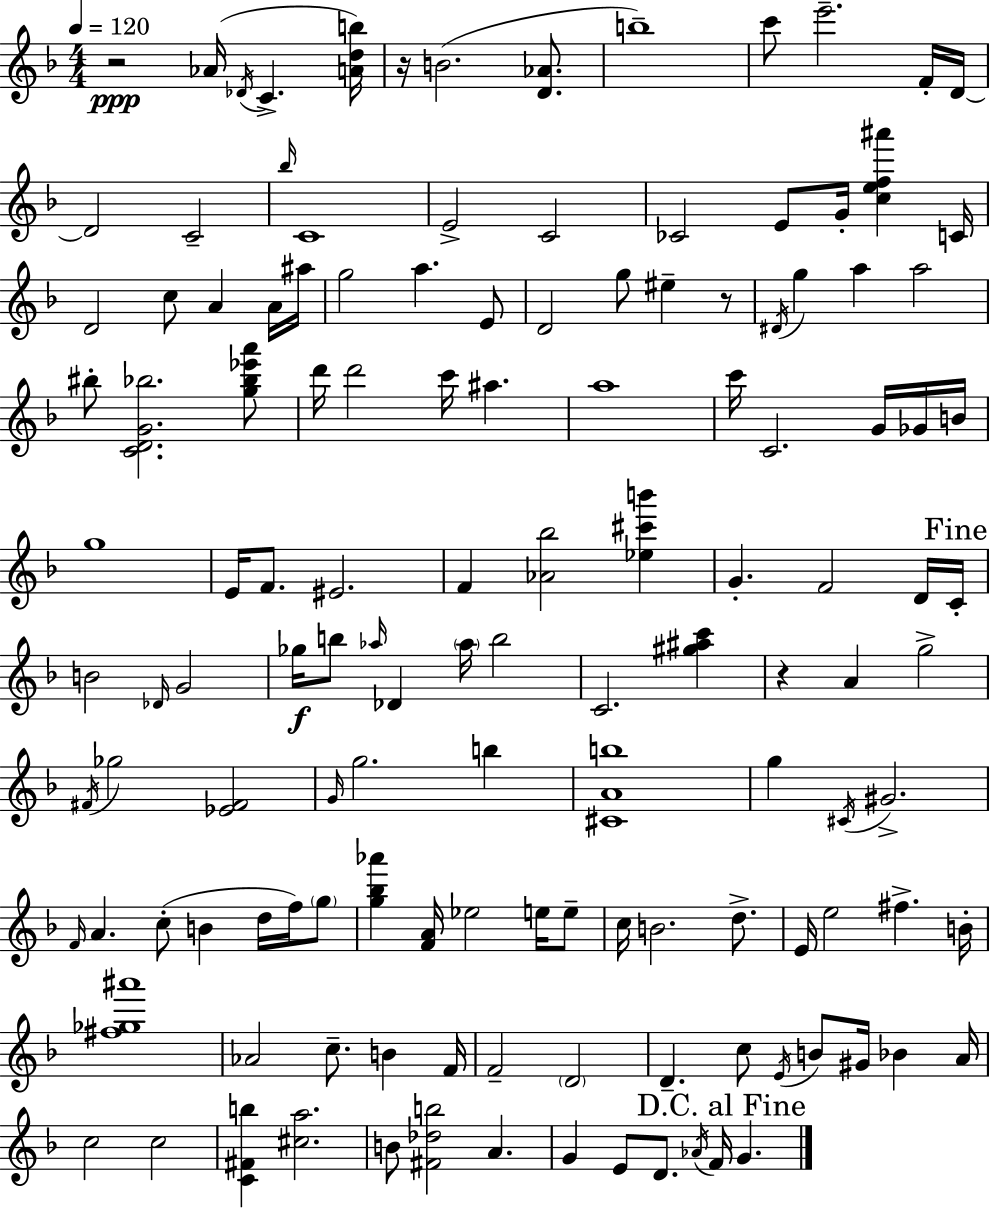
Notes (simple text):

R/h Ab4/s {Db4/s} C4/q. [A4,D5,B5]/s R/s B4/h. [D4,Ab4]/e. B5/w C6/e E6/h. F4/s D4/s D4/h C4/h {Bb5/s} C4/w E4/h C4/h Cb4/h E4/e G4/s [C5,E5,F5,A#6]/q C4/s D4/h C5/e A4/q A4/s A#5/s G5/h A5/q. E4/e D4/h G5/e E#5/q R/e {D#4/s} G5/q A5/q A5/h B#5/e [C4,D4,G4,Bb5]/h. [G5,Bb5,Eb6,A6]/e D6/s D6/h C6/s A#5/q. A5/w C6/s C4/h. G4/s Gb4/s B4/s G5/w E4/s F4/e. E#4/h. F4/q [Ab4,Bb5]/h [Eb5,C#6,B6]/q G4/q. F4/h D4/s C4/s B4/h {Db4/s} G4/h Gb5/s B5/e {Ab5/s} Db4/q Ab5/s B5/h C4/h. [G#5,A#5,C6]/q R/q A4/q G5/h {F#4/s} Gb5/h [Eb4,F#4]/h {G4/s} G5/h. B5/q [C#4,A4,B5]/w G5/q {C#4/s} G#4/h. {F4/s} A4/q. C5/e B4/q D5/s F5/s G5/e [G5,Bb5,Ab6]/q [F4,A4]/s Eb5/h E5/s E5/e C5/s B4/h. D5/e. E4/s E5/h F#5/q. B4/s [F#5,Gb5,A#6]/w Ab4/h C5/e. B4/q F4/s F4/h D4/h D4/q. C5/e {E4/s} B4/e G#4/s Bb4/q A4/s C5/h C5/h [C4,F#4,B5]/q [C#5,A5]/h. B4/e [F#4,Db5,B5]/h A4/q. G4/q E4/e D4/e. {Ab4/s} F4/s G4/q.